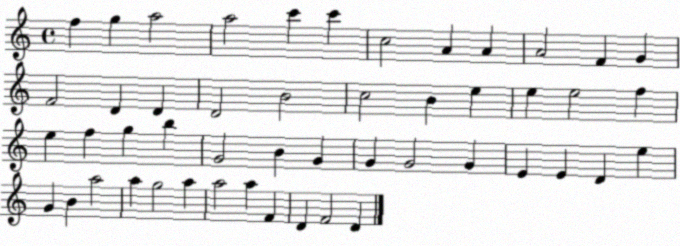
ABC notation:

X:1
T:
M:C
L:1/8
K:C
f2 g2 a4 | a4 c'2 c'2 | c4 A2 A2 | A4 F2 G2 |
F4 D2 D2 | D4 B4 | c4 B2 e2 | e2 e4 f2 |
e2 f2 g2 b2 | G4 B2 G2 | G2 G4 G2 | E2 E2 D2 e2 |
G2 B2 a4 | a2 g4 a2 | a4 a2 F2 | D2 F4 D2 |]